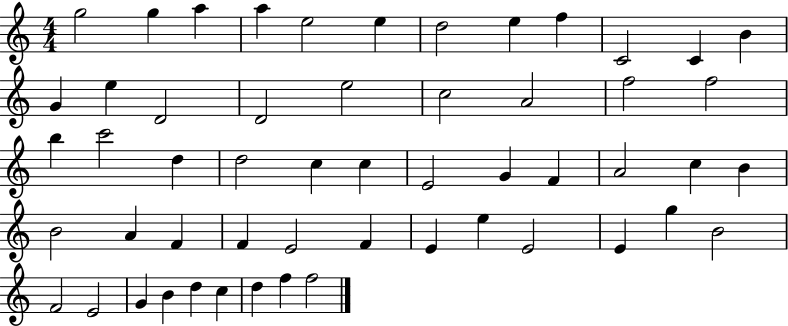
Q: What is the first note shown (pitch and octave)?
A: G5